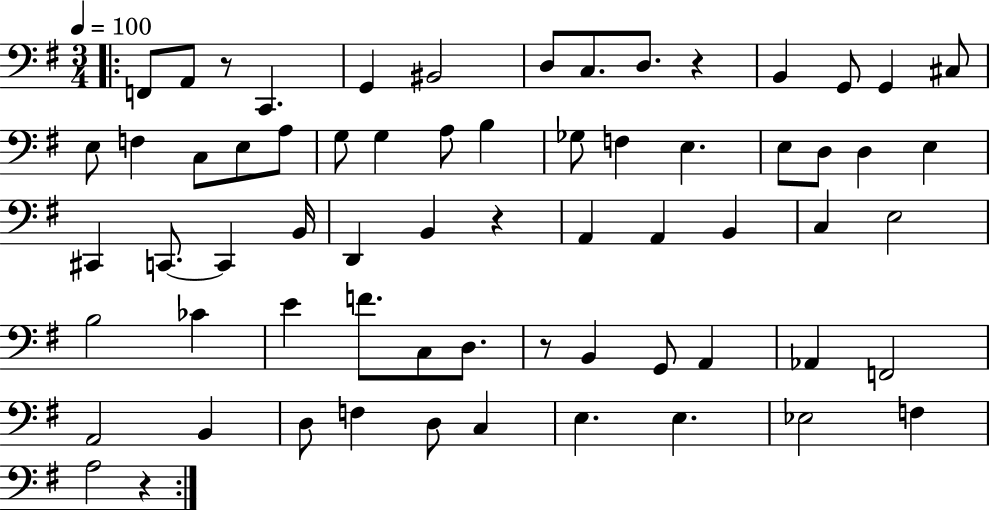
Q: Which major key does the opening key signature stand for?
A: G major